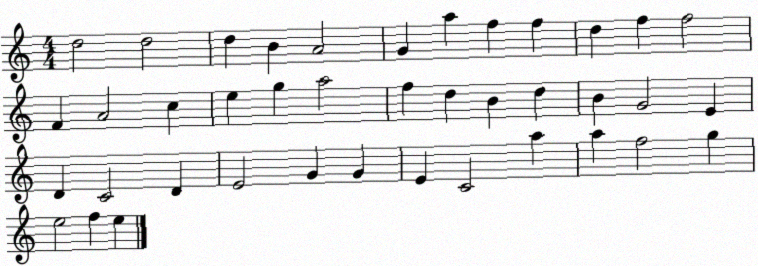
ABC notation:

X:1
T:
M:4/4
L:1/8
K:C
d4 d4 | d2 B2 A4 | G2 a2 f2 f2 | d2 f2 f4 |
F2 A4 c2 | e2 g2 a4 | f2 d2 B2 d2 | B2 G4 E2 |
D2 C4 D2 | E4 G2 G2 | E2 C4 a2 | a2 f4 g2 |
e4 f2 e2 |]